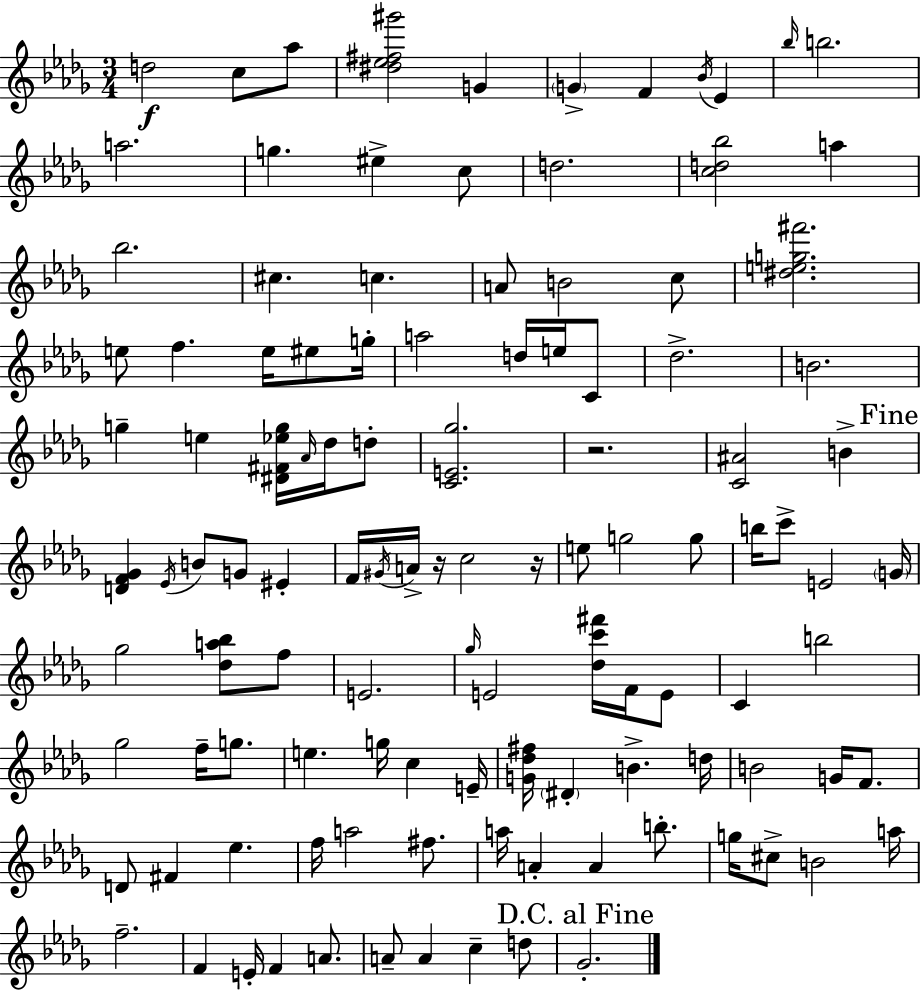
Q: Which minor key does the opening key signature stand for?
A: Bb minor